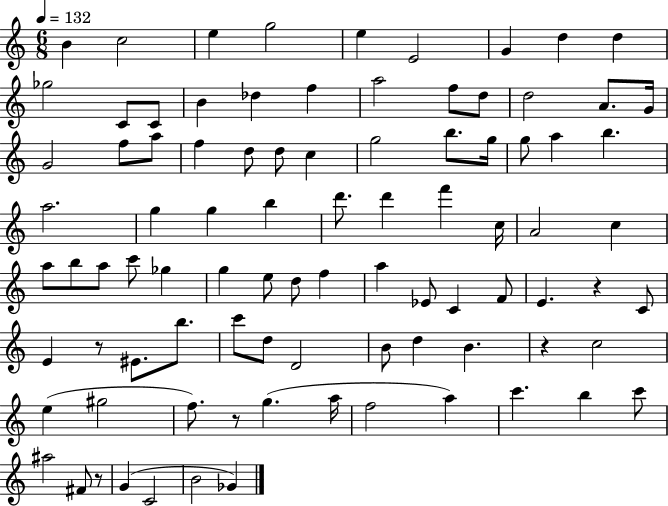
X:1
T:
M:6/8
L:1/8
Q:1/4=132
K:C
B2 c4 | e2 g4 | e2 E4 | G2 d2 d2 |
_g4 C C | B2 _d2 f2 | a4 f d | d4 A3/2 G/2 |
G4 f a | f2 d d c2 | g4 b3/2 g/2 | g a2 b3 |
a6 | g2 g2 b2 | d'3/2 d'2 f'2 c/2 | A4 c2 |
a b a c' _g2 | g2 e d f2 | a2 _E C2 F | E3 z2 C |
E2 z ^E3/2 b3/2 | c' d D4 | B d2 B3 | z2 c4 |
(e2 ^g4 | f3/2) z (g3 a/2 | f4 a2) | c'3 b2 c' |
^a4 ^F z | (G2 C4 | B4 _G2) |]